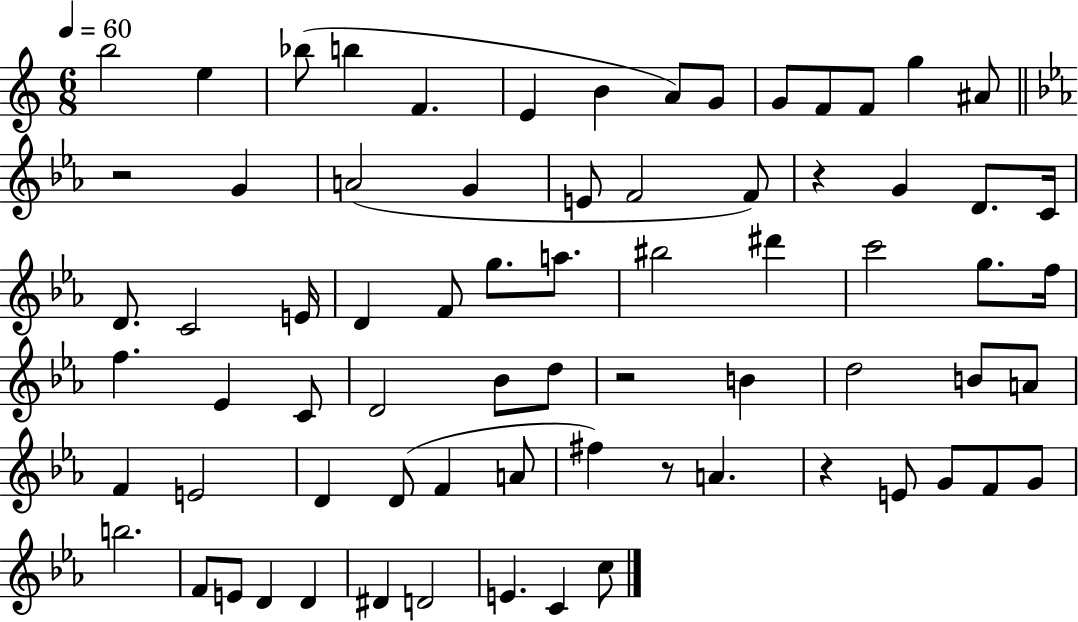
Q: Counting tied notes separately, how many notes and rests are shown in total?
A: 72